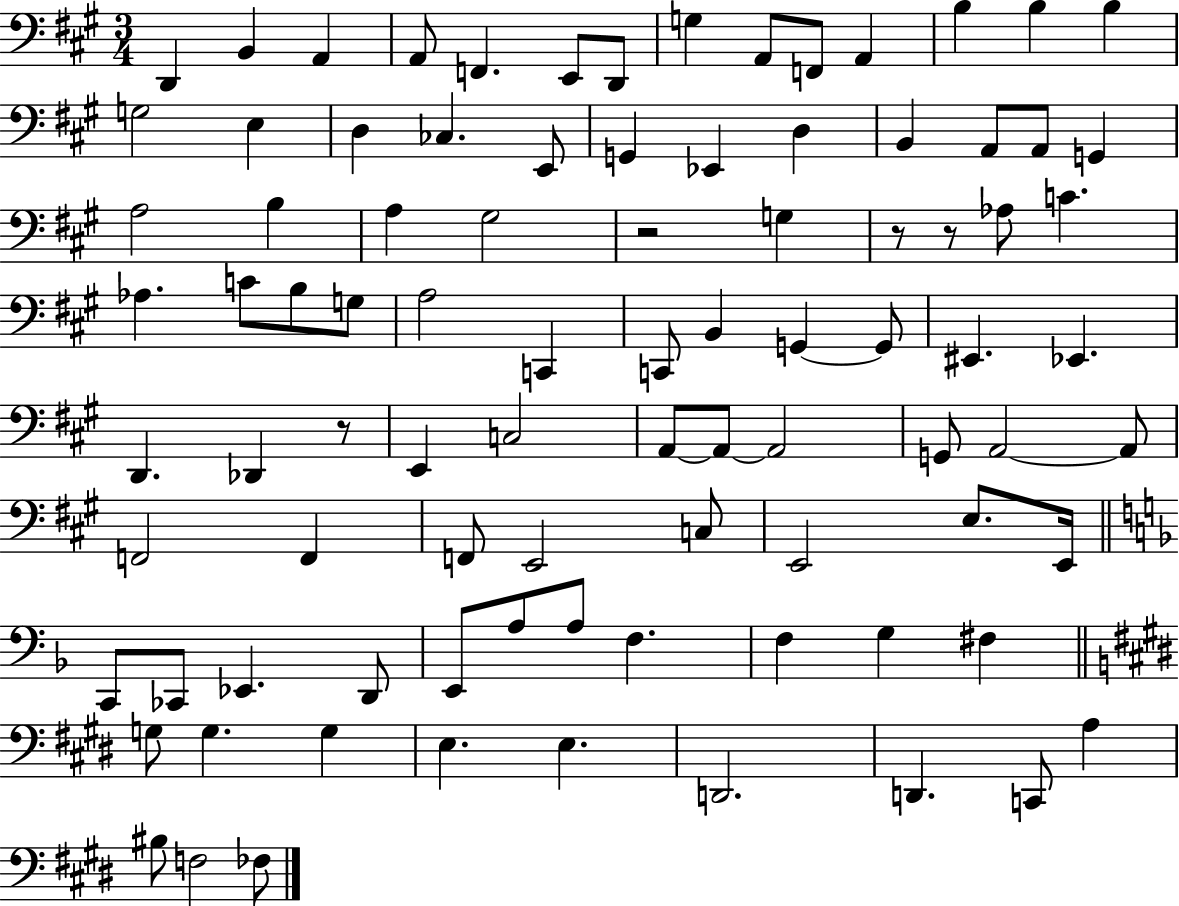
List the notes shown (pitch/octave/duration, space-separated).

D2/q B2/q A2/q A2/e F2/q. E2/e D2/e G3/q A2/e F2/e A2/q B3/q B3/q B3/q G3/h E3/q D3/q Cb3/q. E2/e G2/q Eb2/q D3/q B2/q A2/e A2/e G2/q A3/h B3/q A3/q G#3/h R/h G3/q R/e R/e Ab3/e C4/q. Ab3/q. C4/e B3/e G3/e A3/h C2/q C2/e B2/q G2/q G2/e E#2/q. Eb2/q. D2/q. Db2/q R/e E2/q C3/h A2/e A2/e A2/h G2/e A2/h A2/e F2/h F2/q F2/e E2/h C3/e E2/h E3/e. E2/s C2/e Cb2/e Eb2/q. D2/e E2/e A3/e A3/e F3/q. F3/q G3/q F#3/q G3/e G3/q. G3/q E3/q. E3/q. D2/h. D2/q. C2/e A3/q B#3/e F3/h Fb3/e